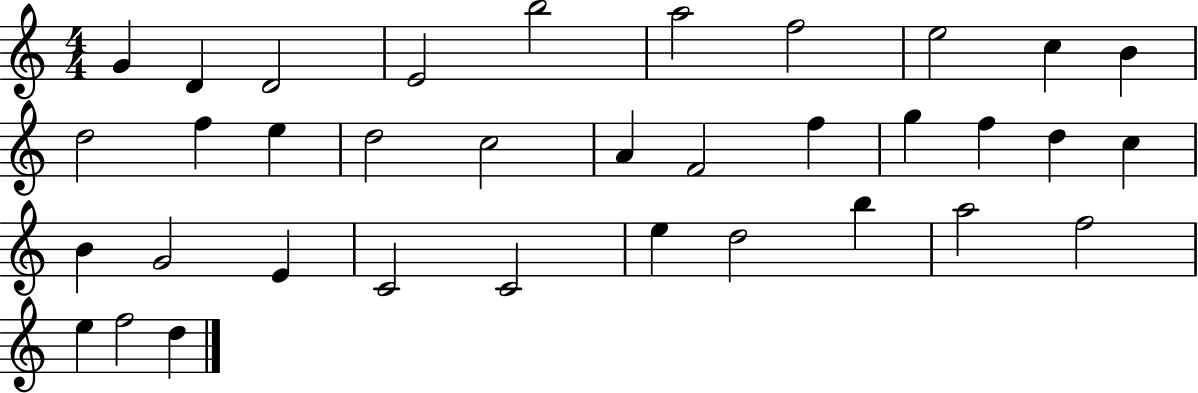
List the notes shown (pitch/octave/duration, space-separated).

G4/q D4/q D4/h E4/h B5/h A5/h F5/h E5/h C5/q B4/q D5/h F5/q E5/q D5/h C5/h A4/q F4/h F5/q G5/q F5/q D5/q C5/q B4/q G4/h E4/q C4/h C4/h E5/q D5/h B5/q A5/h F5/h E5/q F5/h D5/q